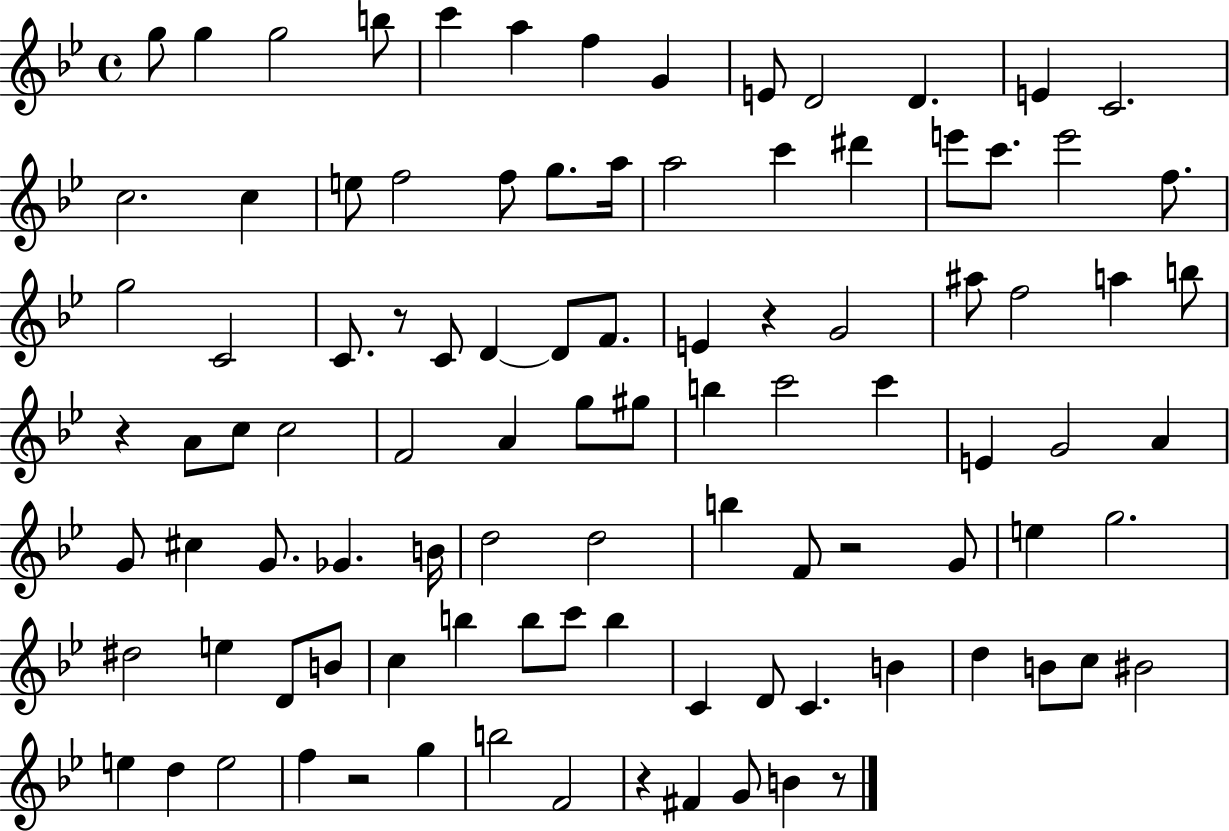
G5/e G5/q G5/h B5/e C6/q A5/q F5/q G4/q E4/e D4/h D4/q. E4/q C4/h. C5/h. C5/q E5/e F5/h F5/e G5/e. A5/s A5/h C6/q D#6/q E6/e C6/e. E6/h F5/e. G5/h C4/h C4/e. R/e C4/e D4/q D4/e F4/e. E4/q R/q G4/h A#5/e F5/h A5/q B5/e R/q A4/e C5/e C5/h F4/h A4/q G5/e G#5/e B5/q C6/h C6/q E4/q G4/h A4/q G4/e C#5/q G4/e. Gb4/q. B4/s D5/h D5/h B5/q F4/e R/h G4/e E5/q G5/h. D#5/h E5/q D4/e B4/e C5/q B5/q B5/e C6/e B5/q C4/q D4/e C4/q. B4/q D5/q B4/e C5/e B#4/h E5/q D5/q E5/h F5/q R/h G5/q B5/h F4/h R/q F#4/q G4/e B4/q R/e